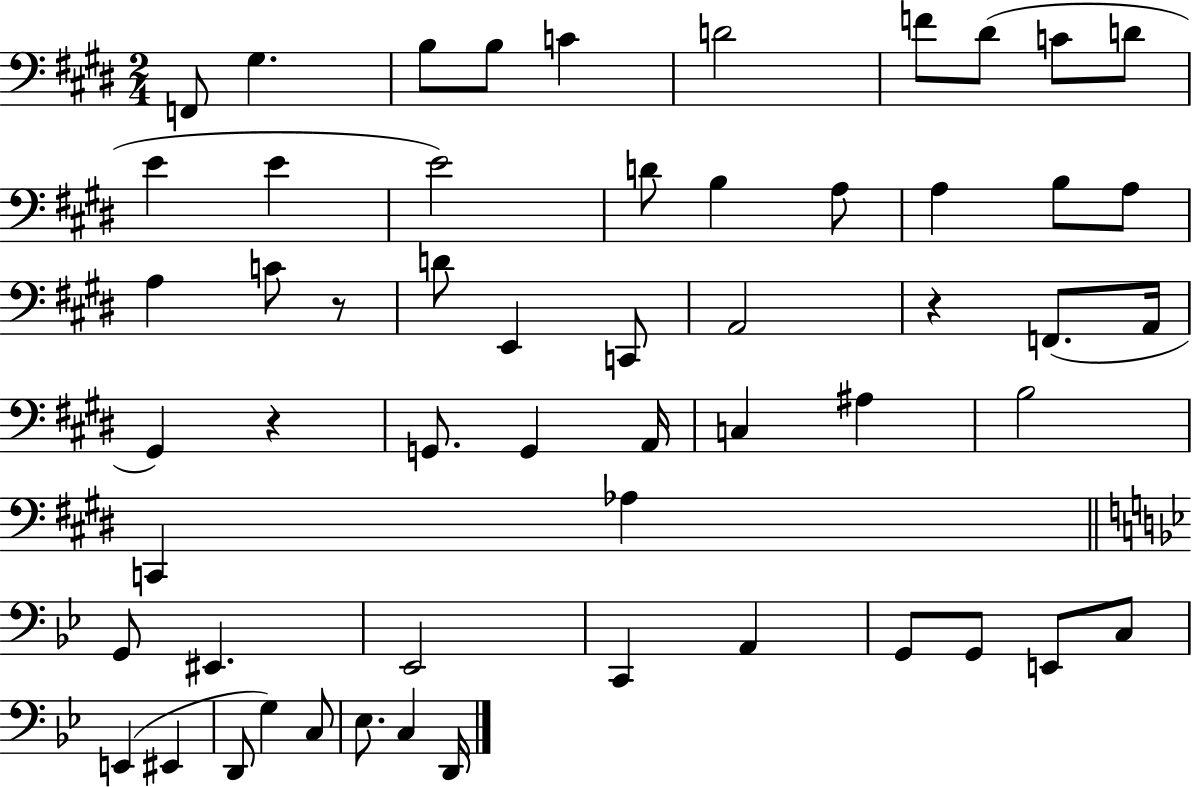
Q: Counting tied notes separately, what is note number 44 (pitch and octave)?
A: E2